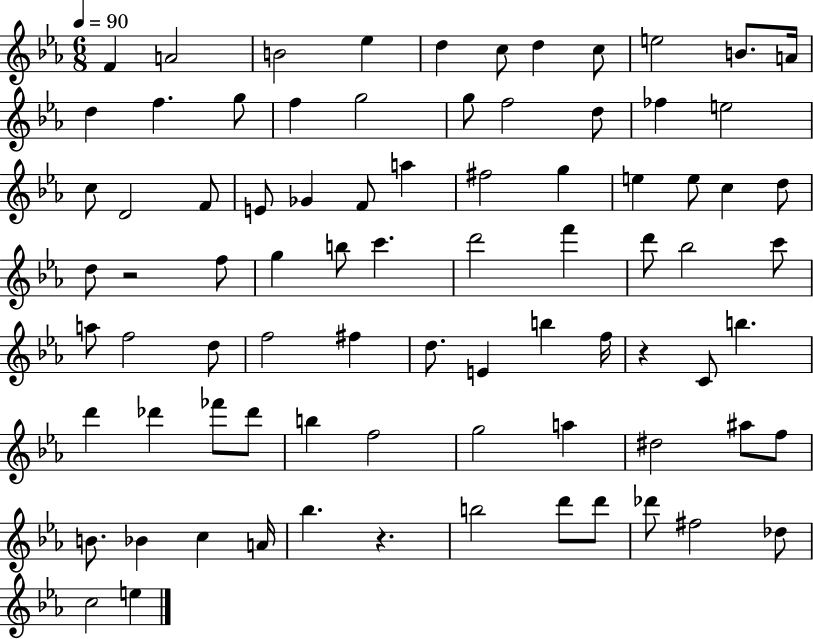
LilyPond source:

{
  \clef treble
  \numericTimeSignature
  \time 6/8
  \key ees \major
  \tempo 4 = 90
  f'4 a'2 | b'2 ees''4 | d''4 c''8 d''4 c''8 | e''2 b'8. a'16 | \break d''4 f''4. g''8 | f''4 g''2 | g''8 f''2 d''8 | fes''4 e''2 | \break c''8 d'2 f'8 | e'8 ges'4 f'8 a''4 | fis''2 g''4 | e''4 e''8 c''4 d''8 | \break d''8 r2 f''8 | g''4 b''8 c'''4. | d'''2 f'''4 | d'''8 bes''2 c'''8 | \break a''8 f''2 d''8 | f''2 fis''4 | d''8. e'4 b''4 f''16 | r4 c'8 b''4. | \break d'''4 des'''4 fes'''8 des'''8 | b''4 f''2 | g''2 a''4 | dis''2 ais''8 f''8 | \break b'8. bes'4 c''4 a'16 | bes''4. r4. | b''2 d'''8 d'''8 | des'''8 fis''2 des''8 | \break c''2 e''4 | \bar "|."
}